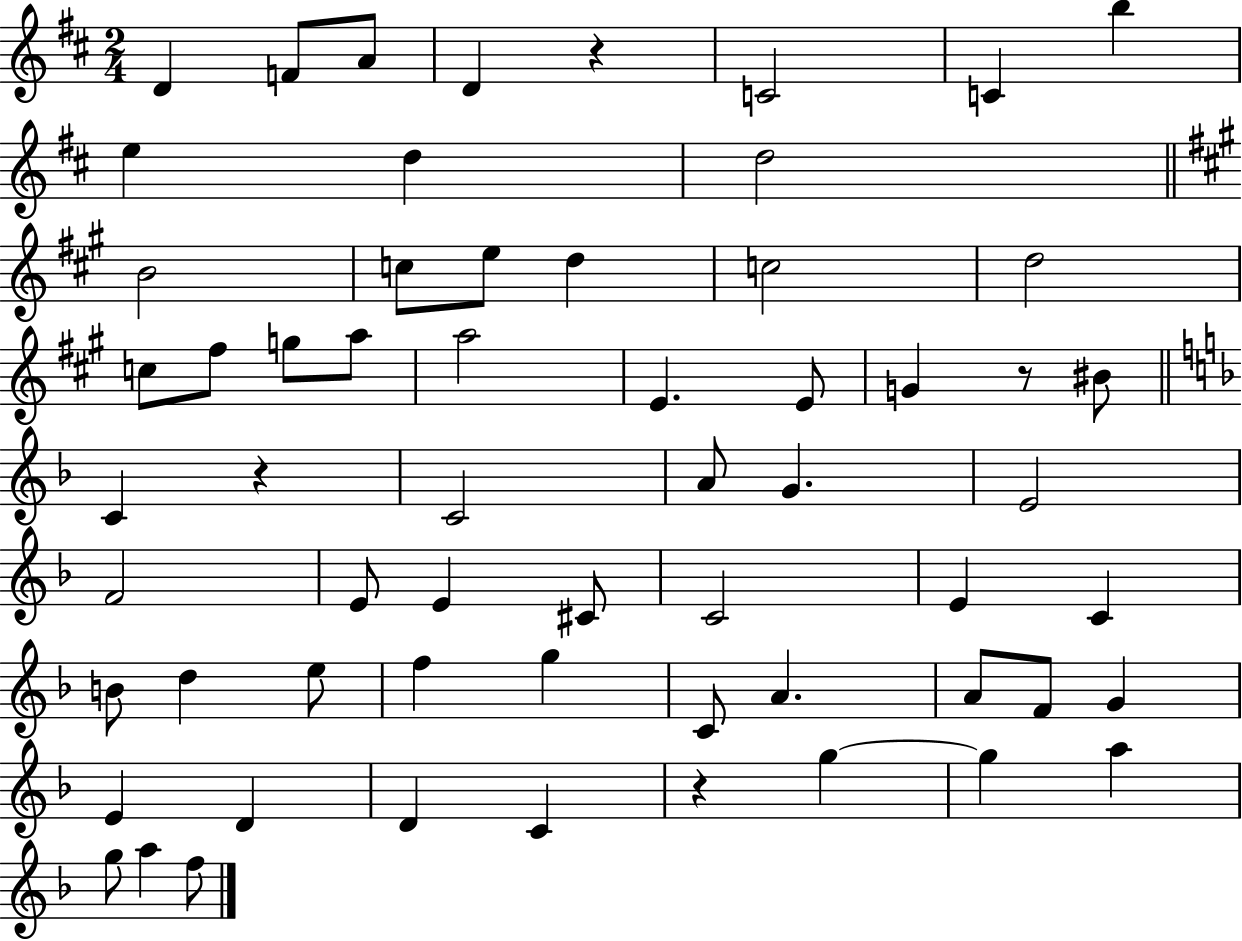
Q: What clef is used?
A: treble